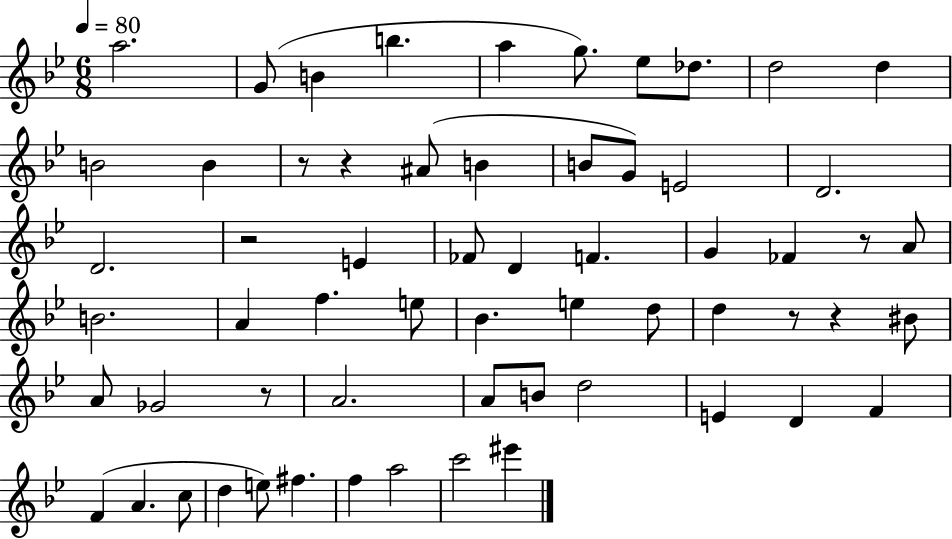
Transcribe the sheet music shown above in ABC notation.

X:1
T:
M:6/8
L:1/8
Q:1/4=80
K:Bb
a6 | (G =B2 =b3 | a2 g3/2) e _d3/2 | d4 d2 |
=B4 =B2 | z z2 (^A =B2 | =B G) =E4 | D6 |
D6 | z4 =E2 | _F D2 =F3 | G2 _F2 z A |
=B6 | A2 f3 =e | B3 =e2 d | d2 z z2 ^B |
A _G4 z | A6 | A =B d4 | =E2 D2 F2 |
(F2 A3 c | d2 =e) ^f3 | f2 a4 | c'4 ^e'2 |]